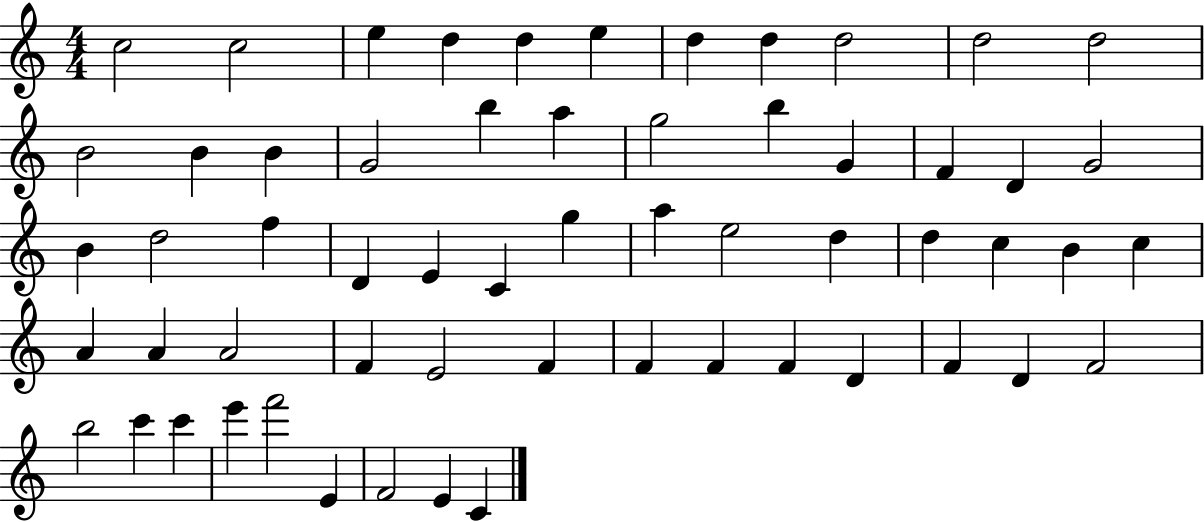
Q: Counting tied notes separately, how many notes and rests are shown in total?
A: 59